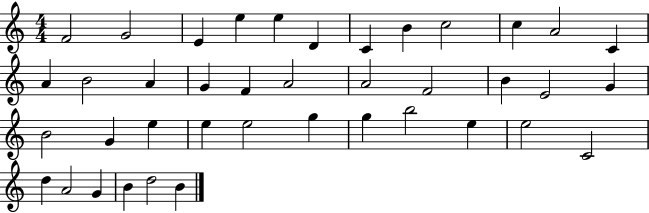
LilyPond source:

{
  \clef treble
  \numericTimeSignature
  \time 4/4
  \key c \major
  f'2 g'2 | e'4 e''4 e''4 d'4 | c'4 b'4 c''2 | c''4 a'2 c'4 | \break a'4 b'2 a'4 | g'4 f'4 a'2 | a'2 f'2 | b'4 e'2 g'4 | \break b'2 g'4 e''4 | e''4 e''2 g''4 | g''4 b''2 e''4 | e''2 c'2 | \break d''4 a'2 g'4 | b'4 d''2 b'4 | \bar "|."
}